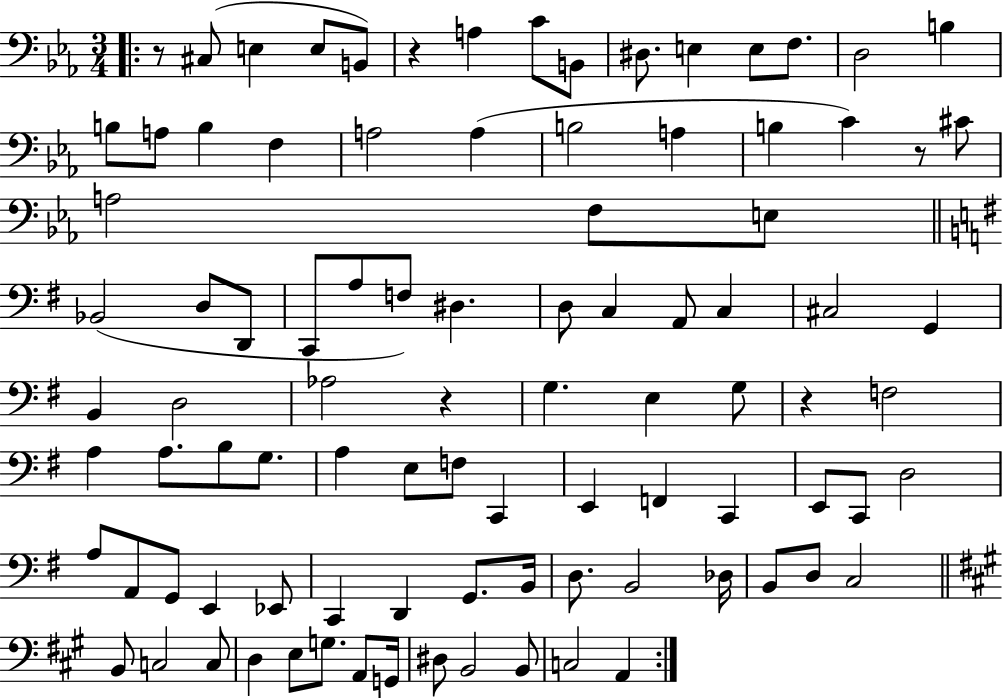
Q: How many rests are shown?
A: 5